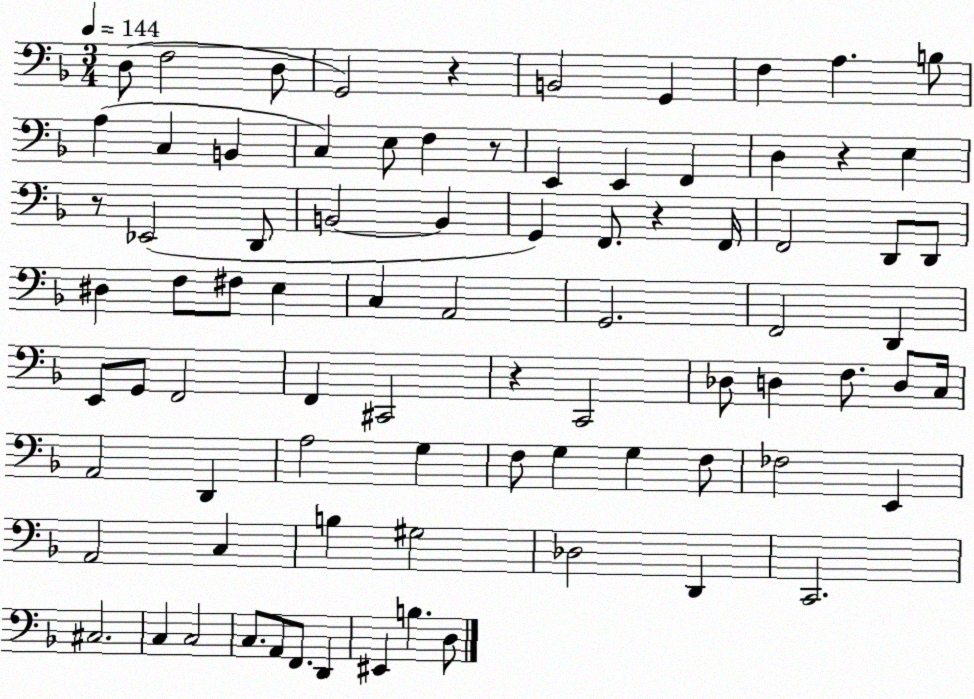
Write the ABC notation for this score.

X:1
T:
M:3/4
L:1/8
Q:1/4=144
K:F clef=bass
(D, F,4 D, | G,,4) z2 | =B,,4 G,,2 | F,2 A,3 =B, |
(A,2 C,2 =B,,2 | C,2) E, F,2 z | E,,2 E,,2 F,,2 | D,2 z2 E,2 |
z (_E,,4 D,, | =B,,4- =B,,2 | G,,2) F,,3/2 z2 F,,/2 | F,,4 D,, D,, |
^D,2 F, ^F, E,2 | C,2 A,,4 | G,,6 | F,,4 D,,2 |
E,, G,, F,,4 | F,,2 ^C,,4 | z2 C,,4 | _D, =D,2 F,3/2 =D, C,/2 |
A,,4 D,,2 | A,4 G,2 | F, G,2 G,2 F, | _F,4 E,,2 |
A,,4 C,2 | =B,2 ^G,4 | _D,4 =D,,2 | C,,6 |
^C,6 | C,2 C,4 | C,3/2 A,, F,,3/2 D,,2 | ^E,,2 =B,3 D, |]